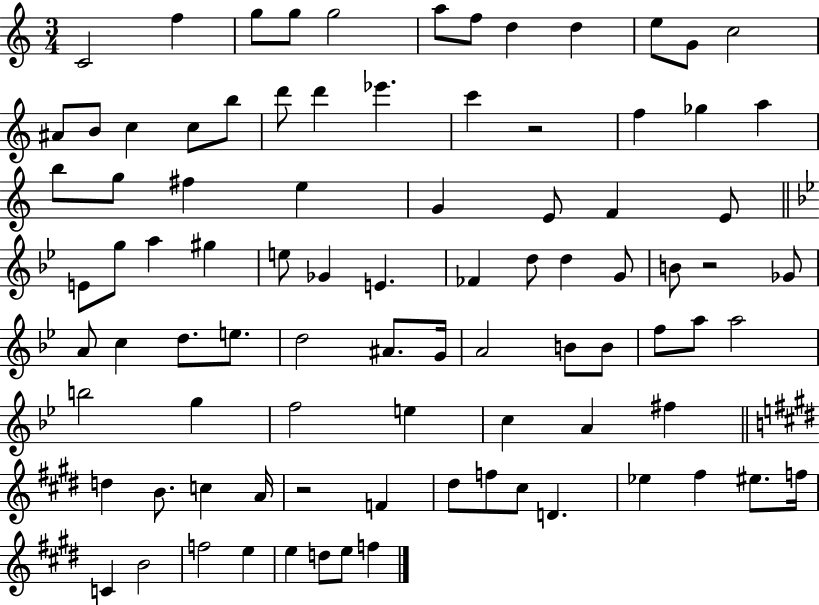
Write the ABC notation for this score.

X:1
T:
M:3/4
L:1/8
K:C
C4 f2 | g g g4 | a f d2 d2 | e G c4 |
^A B c2 c b | d' d'2 _e'3 | c'2 z4 | f2 _g2 a2 |
b g ^f2 e2 | G2 E F2 E ||
K:Bb
=E g a2 ^g2 | =e _G2 =E3 | _F2 d d2 G | =B z4 _G |
A c2 d3/2 =e3/2 | d4 ^A3/2 G/2 | A4 =B =B | f a a4 |
=b4 g2 | f4 =e2 | c2 A2 ^f2 ||
K:E
=d2 B3/2 =c2 A/2 | z4 =F2 | d =f c =D3 | _e2 f2 ^e3/2 =f/2 |
=C2 B4 | =f4 e2 | e2 =d e =f2 |]